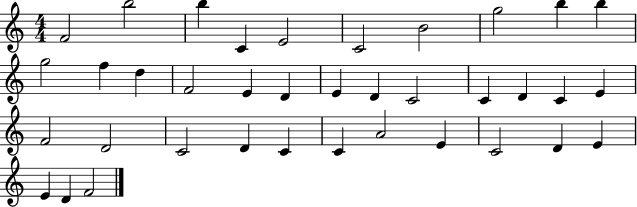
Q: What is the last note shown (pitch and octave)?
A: F4